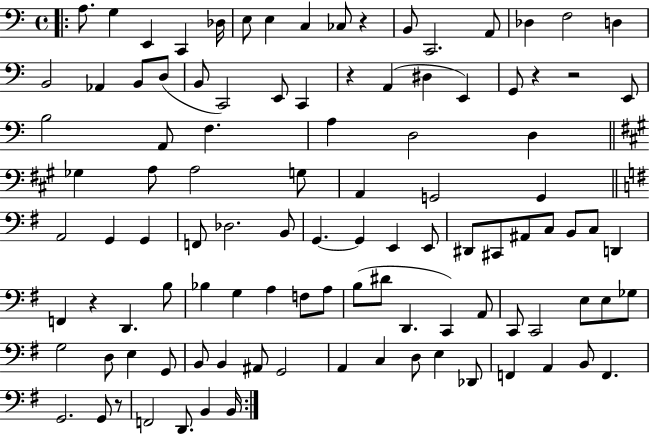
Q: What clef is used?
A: bass